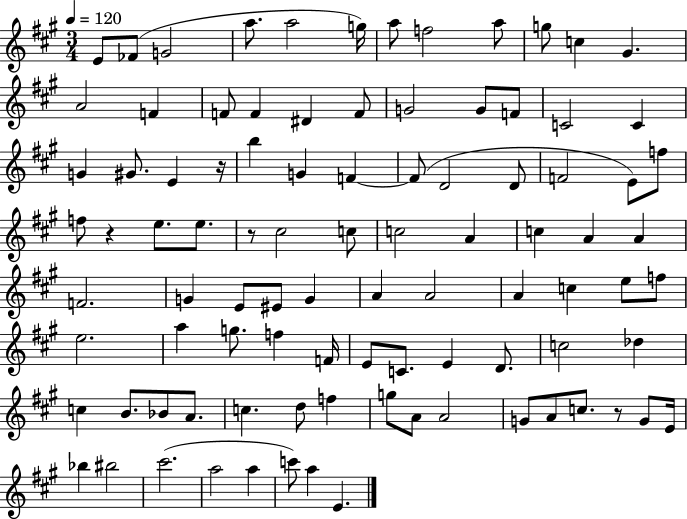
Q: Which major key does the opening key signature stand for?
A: A major